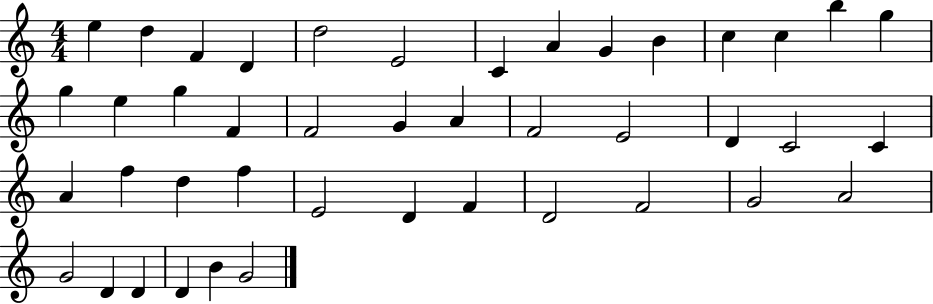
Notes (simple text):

E5/q D5/q F4/q D4/q D5/h E4/h C4/q A4/q G4/q B4/q C5/q C5/q B5/q G5/q G5/q E5/q G5/q F4/q F4/h G4/q A4/q F4/h E4/h D4/q C4/h C4/q A4/q F5/q D5/q F5/q E4/h D4/q F4/q D4/h F4/h G4/h A4/h G4/h D4/q D4/q D4/q B4/q G4/h